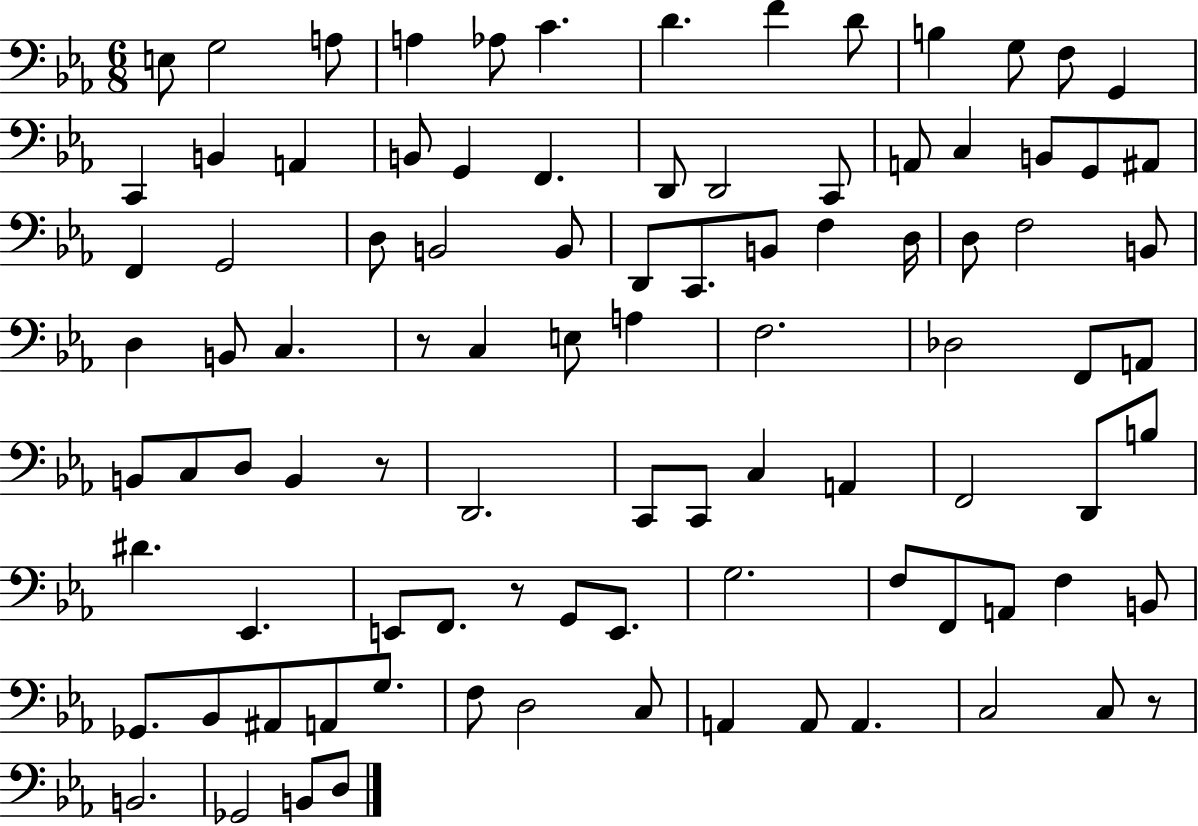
{
  \clef bass
  \numericTimeSignature
  \time 6/8
  \key ees \major
  e8 g2 a8 | a4 aes8 c'4. | d'4. f'4 d'8 | b4 g8 f8 g,4 | \break c,4 b,4 a,4 | b,8 g,4 f,4. | d,8 d,2 c,8 | a,8 c4 b,8 g,8 ais,8 | \break f,4 g,2 | d8 b,2 b,8 | d,8 c,8. b,8 f4 d16 | d8 f2 b,8 | \break d4 b,8 c4. | r8 c4 e8 a4 | f2. | des2 f,8 a,8 | \break b,8 c8 d8 b,4 r8 | d,2. | c,8 c,8 c4 a,4 | f,2 d,8 b8 | \break dis'4. ees,4. | e,8 f,8. r8 g,8 e,8. | g2. | f8 f,8 a,8 f4 b,8 | \break ges,8. bes,8 ais,8 a,8 g8. | f8 d2 c8 | a,4 a,8 a,4. | c2 c8 r8 | \break b,2. | ges,2 b,8 d8 | \bar "|."
}